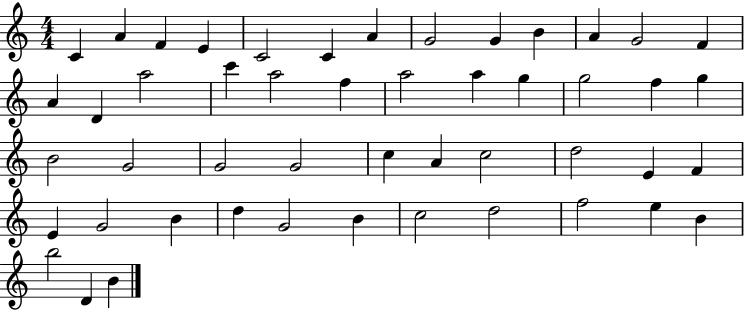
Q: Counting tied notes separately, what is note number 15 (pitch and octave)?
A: D4